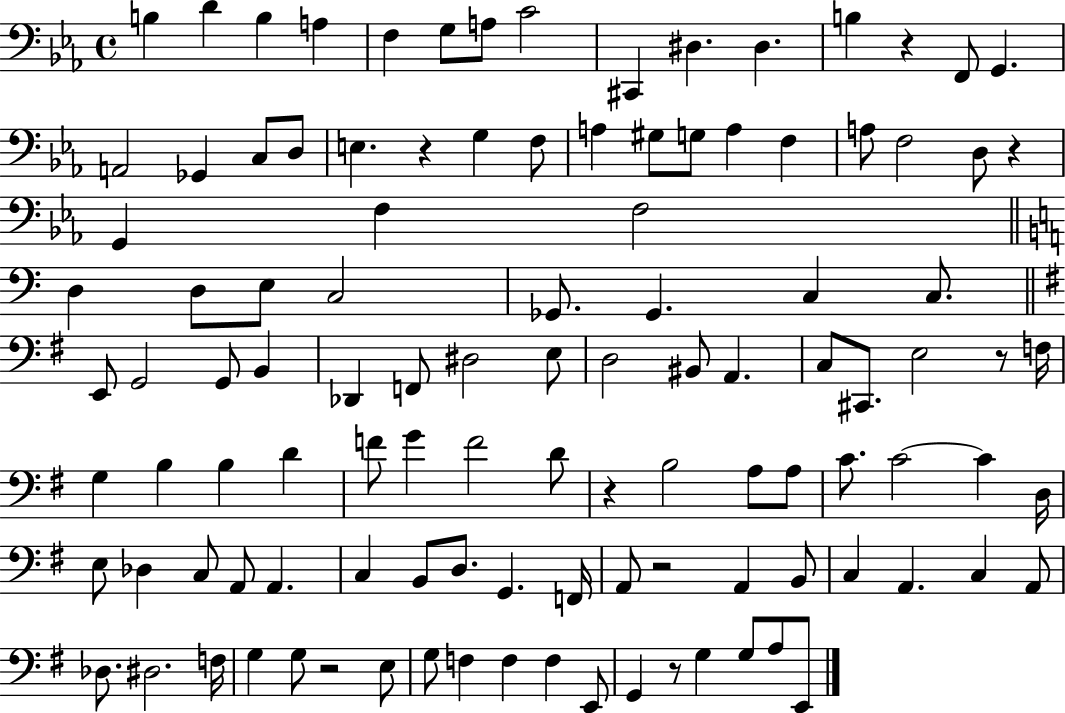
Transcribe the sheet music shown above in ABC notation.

X:1
T:
M:C
L:1/8
K:Eb clef=bass
=B,2 D2 =B,2 =A,2 | F,2 G, =A, C4 | ^C,,2 ^D,3 ^D,3 | =B,2 z2 F,, G,,3 |
=A,,4 _G,,2 C, D, | =E,3 z2 G,2 F, | =A,2 ^G, =G, =A,2 F,2 | =A, F,4 D, z2 |
G,,2 F,2 F,4 ||
K:C clef=bass
D,2 D, E, C,4 | _G,,3/2 _G,,3 C,2 C,3/2 ||
K:G clef=bass
E,, G,,4 G,, B,,2 | _D,,2 =F,, ^D,4 E, | D,4 ^B,, A,,3 | C, ^C,,3/2 E,4 z =F,/2 |
G,2 B,2 B,2 D2 | =F G2 =F4 D | z2 B,4 A, A, | C3/2 C4- C2 D,/2 |
E, _D,2 C, A,, A,,3 | C,2 B,, D,3/2 G,,3 =F,,/2 | A,, z4 A,,2 B,, | C,2 A,,3 C,2 A,, |
_D,3/2 ^D,6 =F,/2 | G,2 G, z4 E, | G, =F,2 =F,2 =F,2 E,, | G,,2 z G,2 G, A, E,, |]